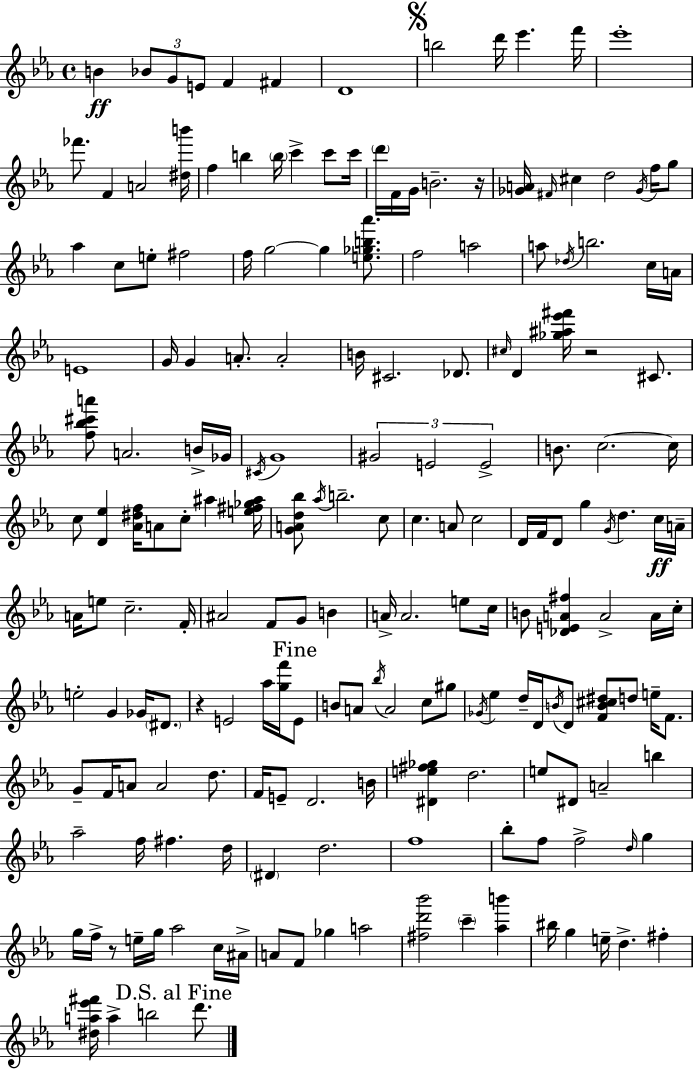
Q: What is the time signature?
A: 4/4